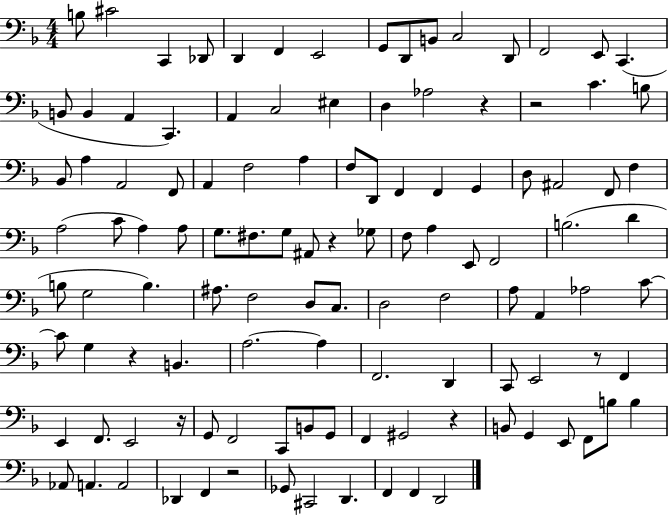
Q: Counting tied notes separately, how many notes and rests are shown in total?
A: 115